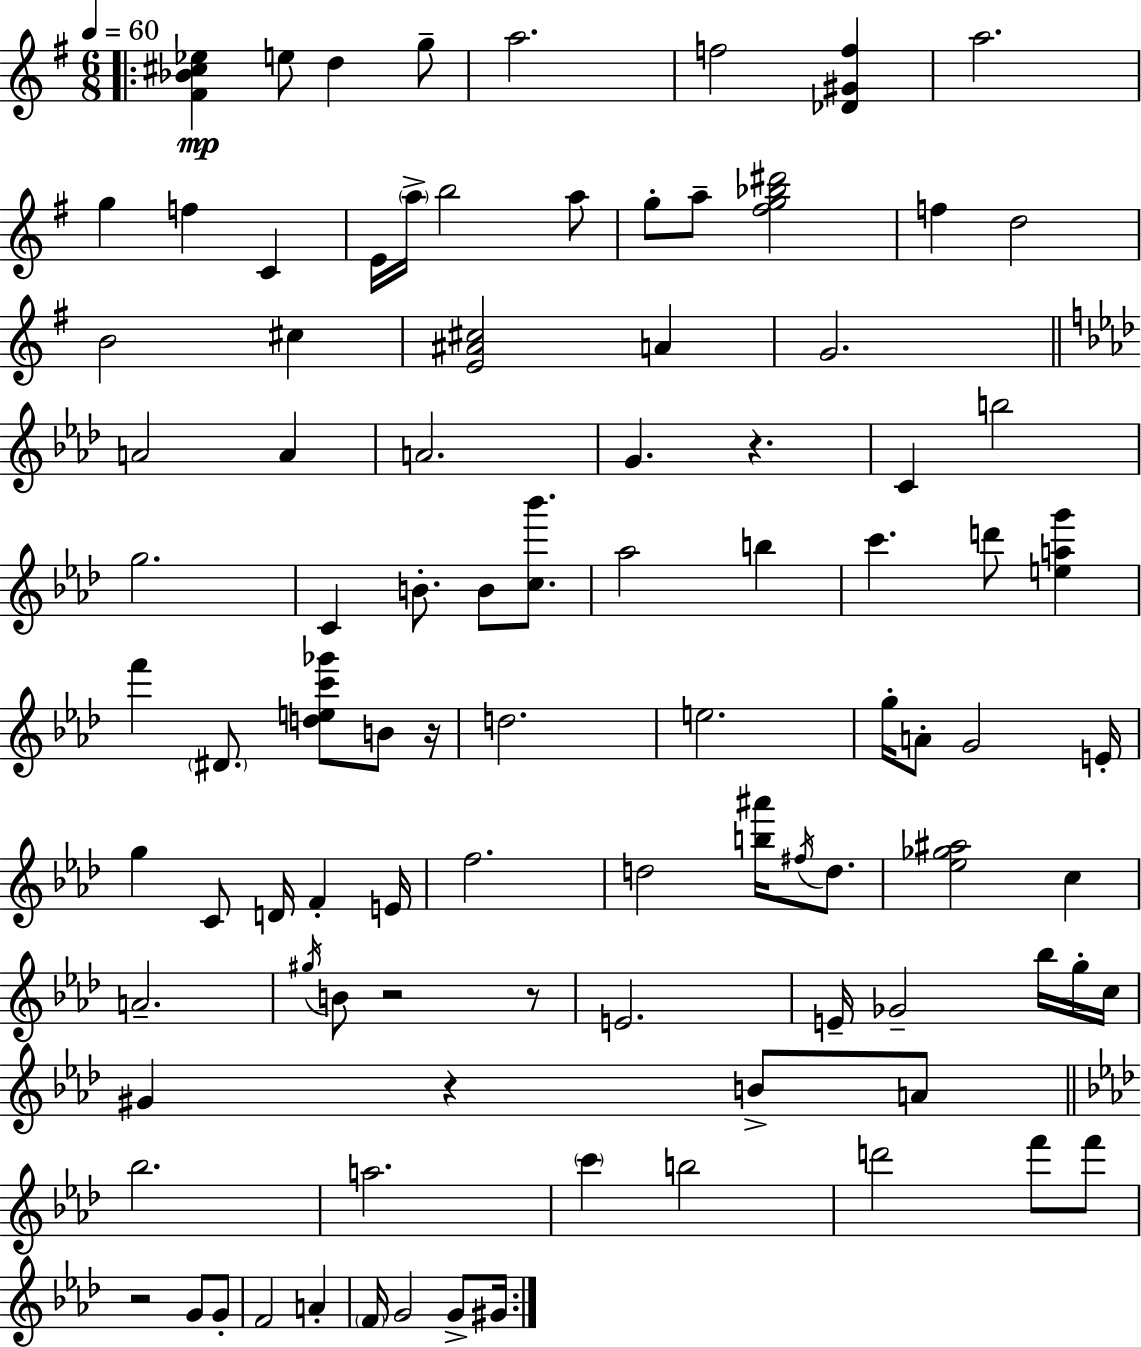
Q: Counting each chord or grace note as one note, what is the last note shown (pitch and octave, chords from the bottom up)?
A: G#4